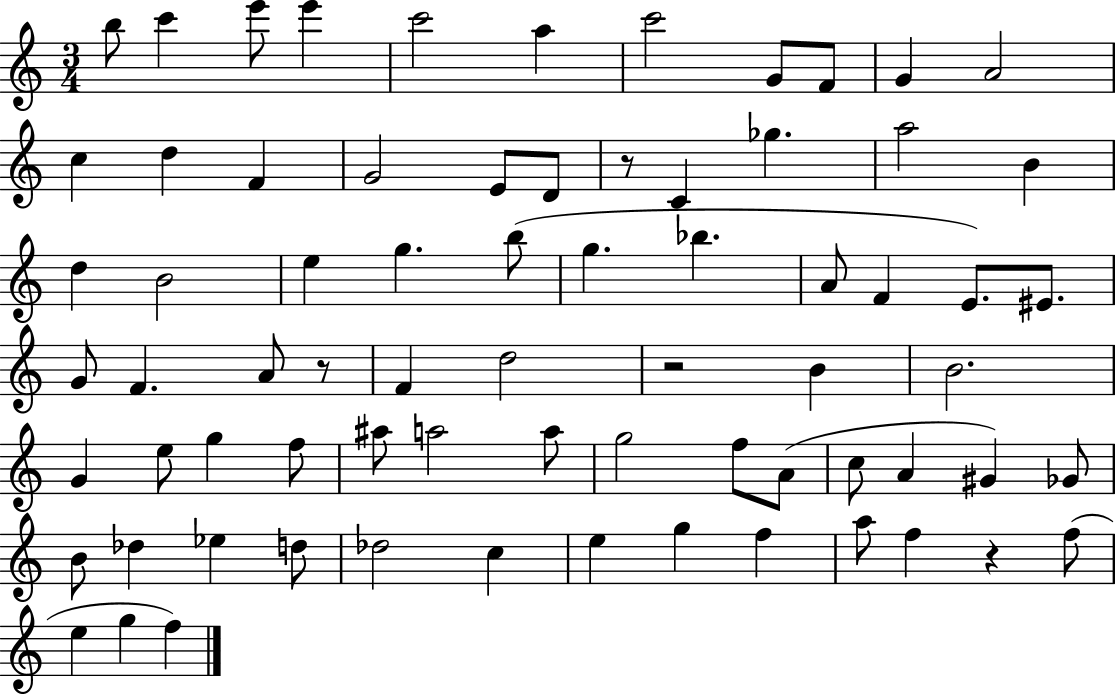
X:1
T:
M:3/4
L:1/8
K:C
b c'2 e' e'2 | c'4 a2 | c'4 G F | G2 A4 |
c2 d2 F2 | G4 E D | z C2 _g3 | a4 B2 |
d2 B4 | e2 g3 (b | g3 _b3 | A F2 E3/2) ^E3/2 |
G F3 A z | F2 d4 | z4 B2 | B6 |
G2 e g2 f | ^a =a4 =a | g4 f (A | c A2 ^G2) _G |
B _d2 _e2 =d | _d4 c2 | e2 g2 f2 | a f2 z2 (f |
e2 g2 f2) |]